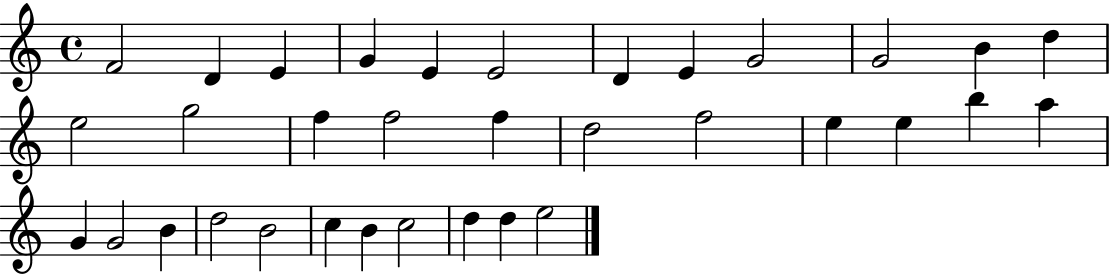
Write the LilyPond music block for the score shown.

{
  \clef treble
  \time 4/4
  \defaultTimeSignature
  \key c \major
  f'2 d'4 e'4 | g'4 e'4 e'2 | d'4 e'4 g'2 | g'2 b'4 d''4 | \break e''2 g''2 | f''4 f''2 f''4 | d''2 f''2 | e''4 e''4 b''4 a''4 | \break g'4 g'2 b'4 | d''2 b'2 | c''4 b'4 c''2 | d''4 d''4 e''2 | \break \bar "|."
}